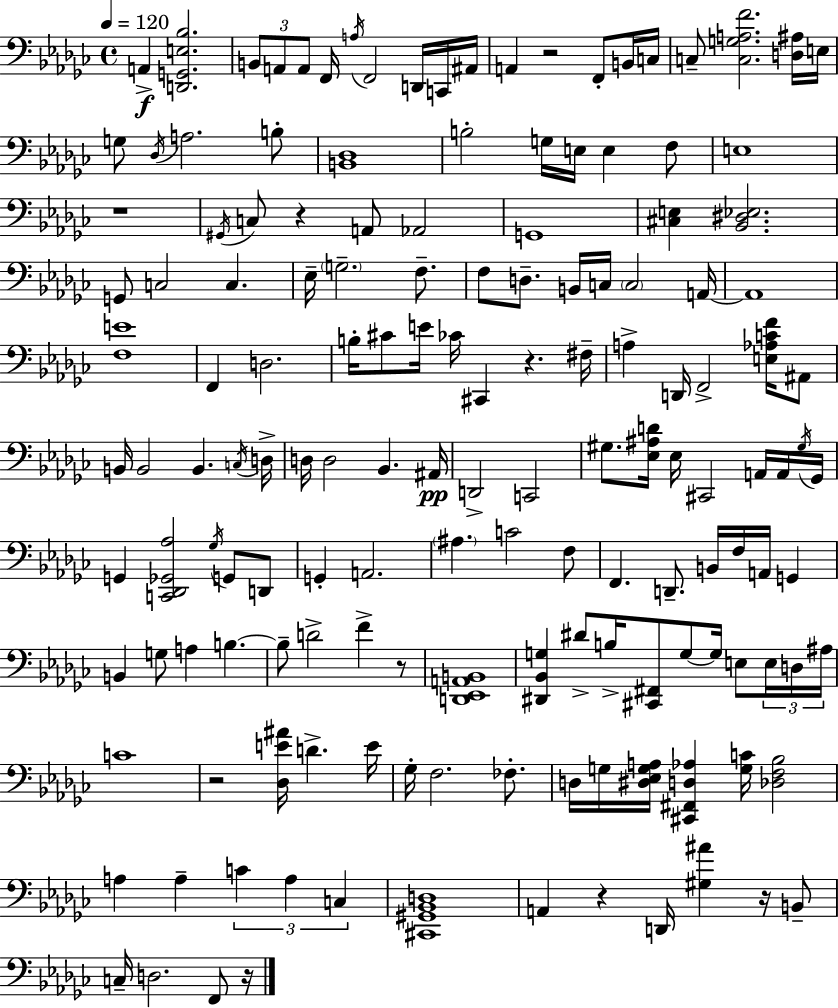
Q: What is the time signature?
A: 4/4